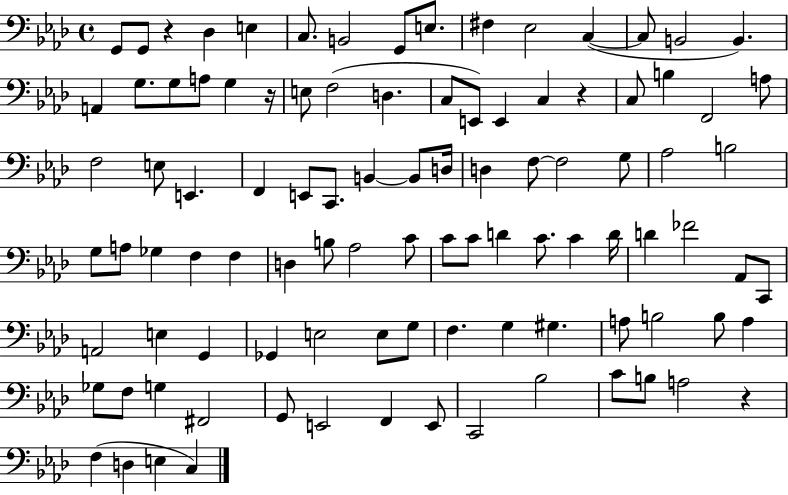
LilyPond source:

{
  \clef bass
  \time 4/4
  \defaultTimeSignature
  \key aes \major
  g,8 g,8 r4 des4 e4 | c8. b,2 g,8 e8. | fis4 ees2 c4~( | c8 b,2 b,4.) | \break a,4 g8. g8 a8 g4 r16 | e8 f2( d4. | c8 e,8) e,4 c4 r4 | c8 b4 f,2 a8 | \break f2 e8 e,4. | f,4 e,8 c,8. b,4~ b,8 d16 | d4 f8~ f2 g8 | aes2 b2 | \break g8 a8 ges4 f4 f4 | d4 b8 aes2 c'8 | c'8 c'8 d'4 c'8. c'4 d'16 | d'4 fes'2 aes,8 c,8 | \break a,2 e4 g,4 | ges,4 e2 e8 g8 | f4. g4 gis4. | a8 b2 b8 a4 | \break ges8 f8 g4 fis,2 | g,8 e,2 f,4 e,8 | c,2 bes2 | c'8 b8 a2 r4 | \break f4( d4 e4 c4) | \bar "|."
}